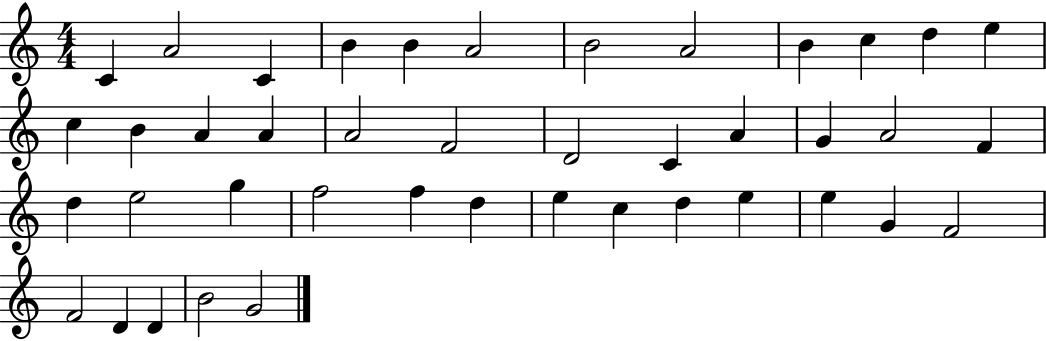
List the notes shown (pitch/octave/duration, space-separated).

C4/q A4/h C4/q B4/q B4/q A4/h B4/h A4/h B4/q C5/q D5/q E5/q C5/q B4/q A4/q A4/q A4/h F4/h D4/h C4/q A4/q G4/q A4/h F4/q D5/q E5/h G5/q F5/h F5/q D5/q E5/q C5/q D5/q E5/q E5/q G4/q F4/h F4/h D4/q D4/q B4/h G4/h